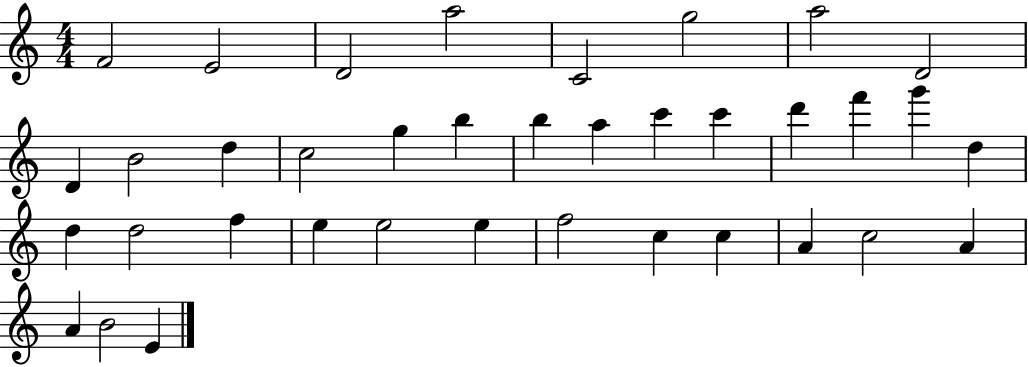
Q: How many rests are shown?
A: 0